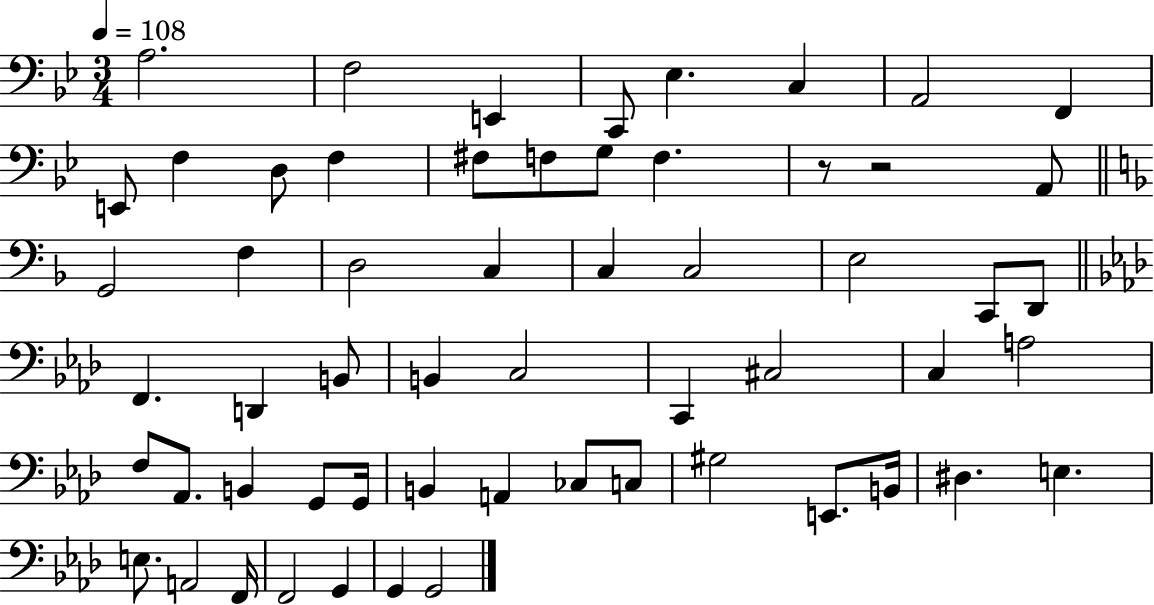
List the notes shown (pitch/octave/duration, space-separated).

A3/h. F3/h E2/q C2/e Eb3/q. C3/q A2/h F2/q E2/e F3/q D3/e F3/q F#3/e F3/e G3/e F3/q. R/e R/h A2/e G2/h F3/q D3/h C3/q C3/q C3/h E3/h C2/e D2/e F2/q. D2/q B2/e B2/q C3/h C2/q C#3/h C3/q A3/h F3/e Ab2/e. B2/q G2/e G2/s B2/q A2/q Cb3/e C3/e G#3/h E2/e. B2/s D#3/q. E3/q. E3/e. A2/h F2/s F2/h G2/q G2/q G2/h